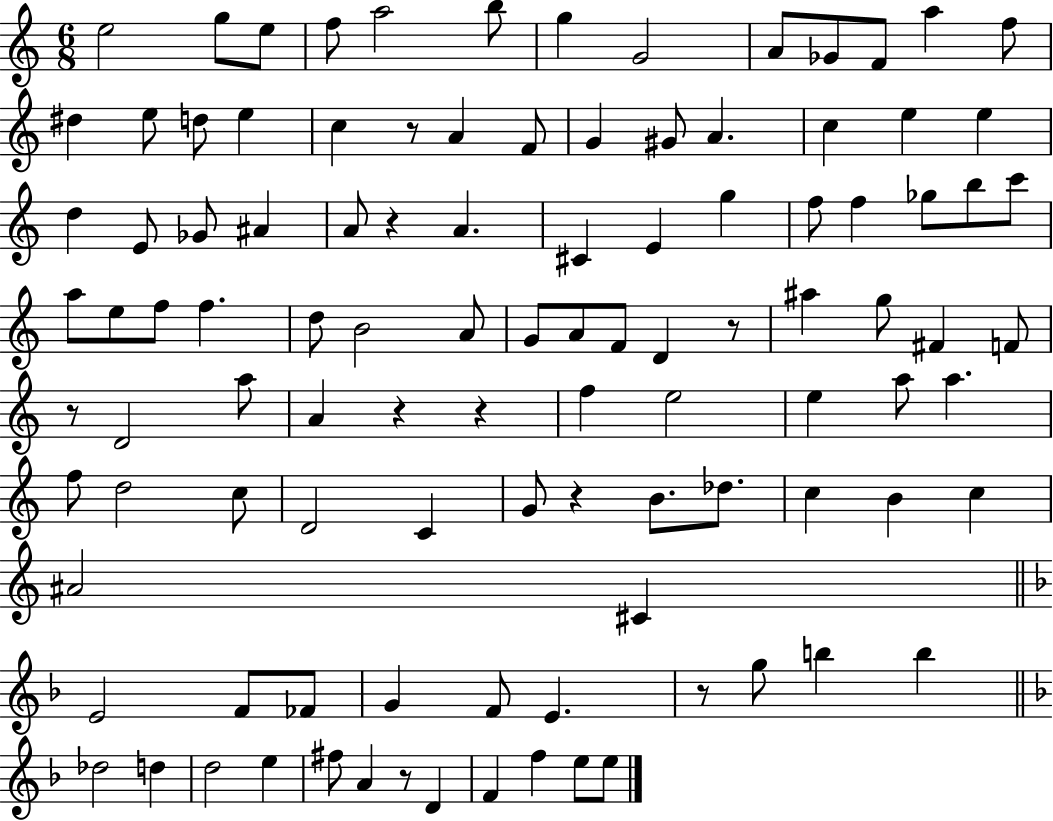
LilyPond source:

{
  \clef treble
  \numericTimeSignature
  \time 6/8
  \key c \major
  e''2 g''8 e''8 | f''8 a''2 b''8 | g''4 g'2 | a'8 ges'8 f'8 a''4 f''8 | \break dis''4 e''8 d''8 e''4 | c''4 r8 a'4 f'8 | g'4 gis'8 a'4. | c''4 e''4 e''4 | \break d''4 e'8 ges'8 ais'4 | a'8 r4 a'4. | cis'4 e'4 g''4 | f''8 f''4 ges''8 b''8 c'''8 | \break a''8 e''8 f''8 f''4. | d''8 b'2 a'8 | g'8 a'8 f'8 d'4 r8 | ais''4 g''8 fis'4 f'8 | \break r8 d'2 a''8 | a'4 r4 r4 | f''4 e''2 | e''4 a''8 a''4. | \break f''8 d''2 c''8 | d'2 c'4 | g'8 r4 b'8. des''8. | c''4 b'4 c''4 | \break ais'2 cis'4 | \bar "||" \break \key d \minor e'2 f'8 fes'8 | g'4 f'8 e'4. | r8 g''8 b''4 b''4 | \bar "||" \break \key d \minor des''2 d''4 | d''2 e''4 | fis''8 a'4 r8 d'4 | f'4 f''4 e''8 e''8 | \break \bar "|."
}